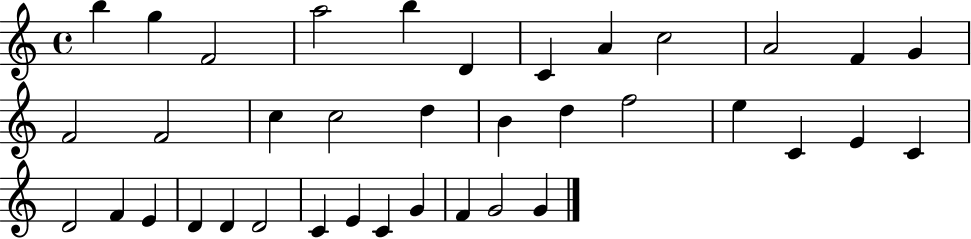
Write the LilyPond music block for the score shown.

{
  \clef treble
  \time 4/4
  \defaultTimeSignature
  \key c \major
  b''4 g''4 f'2 | a''2 b''4 d'4 | c'4 a'4 c''2 | a'2 f'4 g'4 | \break f'2 f'2 | c''4 c''2 d''4 | b'4 d''4 f''2 | e''4 c'4 e'4 c'4 | \break d'2 f'4 e'4 | d'4 d'4 d'2 | c'4 e'4 c'4 g'4 | f'4 g'2 g'4 | \break \bar "|."
}